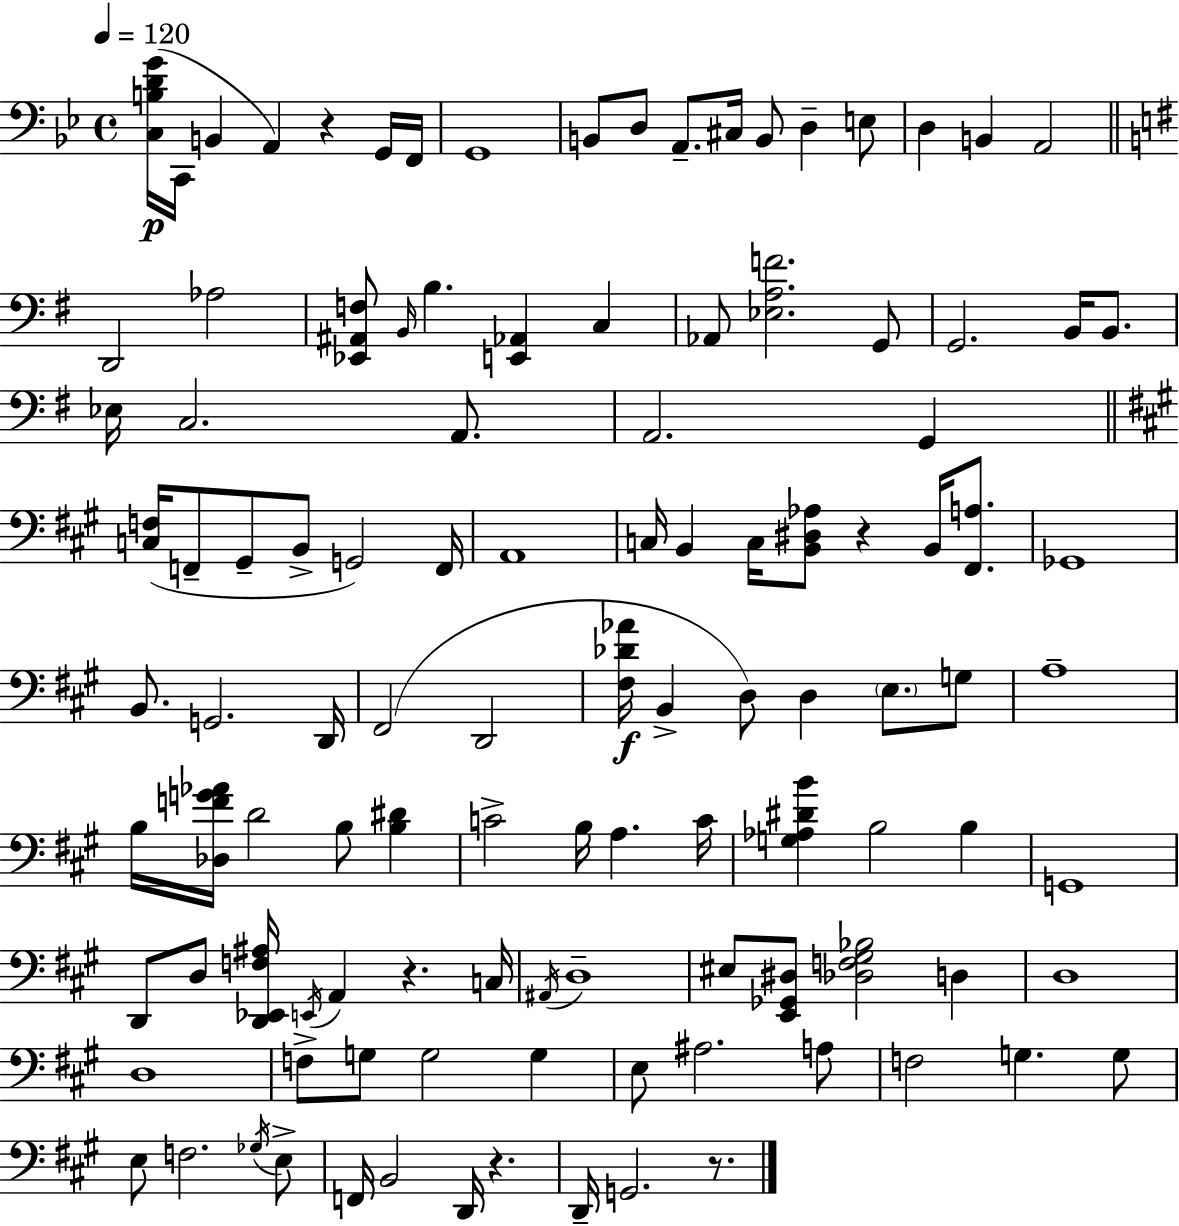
X:1
T:
M:C
L:1/8
Q:1/4=120
K:Gm clef=bass
(!p![C,=B,DG]/2 C,,/2 =B,,2 A,,2) z2 G,,/2 F,,/2 | G,,8 | =B,, D, !tenuto!A,,3/2 ^C,/2 =B,, !tenuto!D,2 =E, | D,2 =B,,2 A,,4 ||
K:G clef=bass
D,,4 _A,4 | [_E,,^A,,=F,] {B,,/2} B,3 [=E,,_A,,]2 C,2 | _A,, [_E,=A,=F]6 G,, | G,,6 B,,/2 B,,3/2 |
_E,/2 C,6 A,,3/2 | A,,6 G,,2 ||
K:A clef=bass
([=C,=F,]/2 !tenuto!=F,, !tenuto!G,, !accent!B,, =G,,4) =F,,/2 | A,,8 | =C,/2 B,,2 =C,/2 [B,,^D,_A,] z2 B,,/2 [F,,=A,]3/2 | _G,,8 |
B,,3/2 =G,,6 D,,/2 | (F,,4 D,,4 | !f![F,_D_A]/2 !accent!B,,2 =D,) =D,2 E,3/2 =G, | !tenuto!A,8 |
B,/2 [_D,=F=G_A]/2 =D4 B, [B,^D]2 | !accent!=C4 B,/2 A,3 =C/2 | [=G,_A,^DB]2 B,4 B,2 | =G,,8 |
D,, D, [D,,_E,,=F,^A,]/2 {/=E,,/2} =A,,2 z3 =C,/2 | {/^A,,/2} !tenuto!D,8 | ^E, [=E,,_G,,^D,] [_D,=F,^G,_B,]4 =D,2 | D,8 |
D,8 | !accent!=F, =G, =G,4 =G,2 | E, ^A,6 =A, | =F,4 =G,3 =G, |
E, =F,6 {/_G,/2} !accent!E, | =F,,/2 B,,4 D,,/2 z3 | !tenuto!D,,/2 =G,,6 z3/2 |]